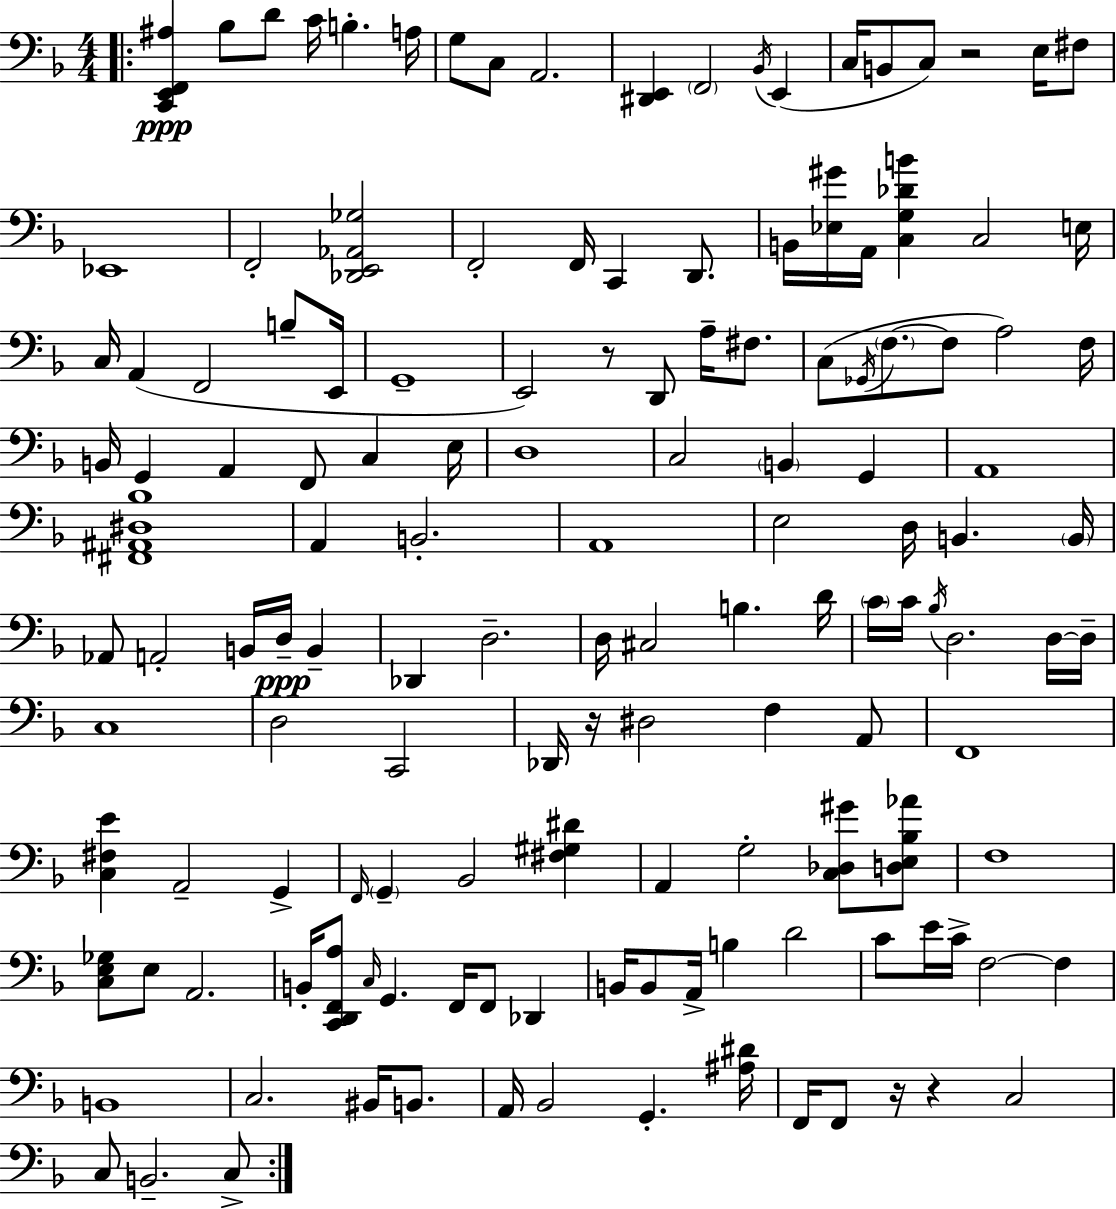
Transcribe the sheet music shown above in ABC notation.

X:1
T:
M:4/4
L:1/8
K:F clef=bass
|: !ppp![C,,E,,F,,^A,]2 B, D C/2 .=B,3 =A,/2 | G, C, A,,6 | [^D,,E,,]2 F,,4 {/B,,/2} (E,,2 | C,/2 =B,, C,) z4 E,/2 ^F, |
_E,,8 | .F,,4 [_D,,E,,_A,,_G,]4 | .F,,4 F,,/2 C,,2 D,,3/2 | =B,,/2 [_E,^G]/2 A,,/2 [C,=G,_D=B]2 C,4 =E,/2 |
C,/2 (A,,2 F,,4 !tenuto!=B, E,,/2 | !tenuto!G,,8 | E,,4) z D,, !tenuto!A,/2 ^F,3/2 | (C, {/_G,,/2} F,3/2- F, A,4) F,/2 |
=B,,/2 G,,2 A,,2 F,, C,2 E,/2 | D,8 | C,4 =B,,2 G,,2 | A,,8 |
[^F,,^A,,^D,B,]8 | A,,2 .=B,,6 | A,,8 | E,4 D,/2 =B,,3 =B,,/2 |
_A,, .=A,,4 =B,,/2 !ppp!!tenuto!D,/2 !tenuto!=B,,2 | _D,,2 !tenuto!=D,6 | D,/2 ^C,4 =B,3 D/2 | C/2 C/2 {/B,/2} D,6 D,/2- !tenuto!D,/2 |
C,8 | D,4 C,,4 | _D,,/2 z/2 ^D,4 F,2 A,, | F,,8 |
[C,^F,E]2 !tenuto!A,,4 !accent!G,,2 | {F,,/2} !tenuto!G,,2 B,,4 [^F,^G,^D]2 | A,,2 .G,4 [C,_D,^G] [=D,E,B,_A] | F,8 |
[C,E,_G,] E, A,,6 | .=B,,/2 [C,,D,,F,,A,] {C,/2} G,,3 F,,/2 F,, _D,,2 | =B,,/2 =B,, !accent!A,,/2 =B,2 D4 | C E/2 !accent!C/2 F,4- F,2 |
=B,,8 | C,6 ^B,,/2 =B,,3/2 | A,,/2 B,,4 .G,,3 [^A,^D]/2 | F,,/2 F,, z/2 z2 C,4 |
C, !tenuto!=B,,6 !accent!C, :|